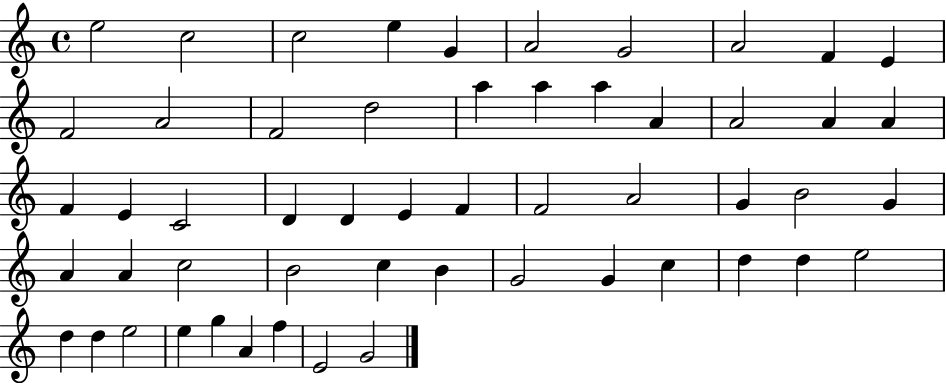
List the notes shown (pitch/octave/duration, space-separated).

E5/h C5/h C5/h E5/q G4/q A4/h G4/h A4/h F4/q E4/q F4/h A4/h F4/h D5/h A5/q A5/q A5/q A4/q A4/h A4/q A4/q F4/q E4/q C4/h D4/q D4/q E4/q F4/q F4/h A4/h G4/q B4/h G4/q A4/q A4/q C5/h B4/h C5/q B4/q G4/h G4/q C5/q D5/q D5/q E5/h D5/q D5/q E5/h E5/q G5/q A4/q F5/q E4/h G4/h